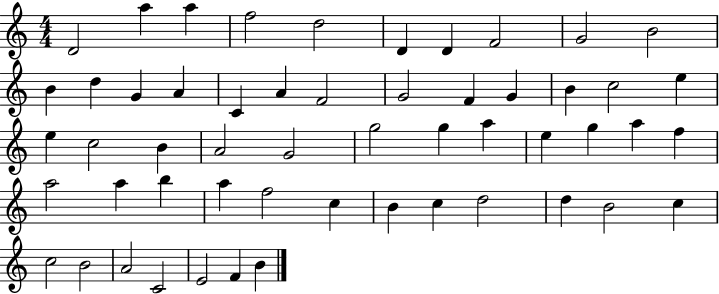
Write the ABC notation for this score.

X:1
T:
M:4/4
L:1/8
K:C
D4 a2 a2 | f4 d4 | D2 D2 F4 | G4 B4 |
B2 d2 G2 A2 | C2 A2 F4 | G4 F2 G2 | B2 c4 e2 |
e2 c4 B2 | A4 G4 | g4 g2 a2 | e2 g2 a2 f2 |
a4 a2 b2 | a2 f4 c2 | B2 c2 d4 | d2 B4 c2 |
c4 B4 | A4 C4 | E4 F2 B2 |]